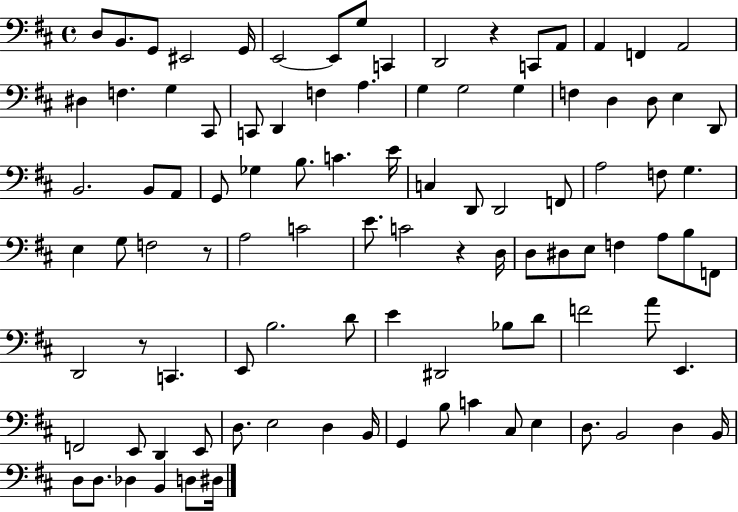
D3/e B2/e. G2/e E#2/h G2/s E2/h E2/e G3/e C2/q D2/h R/q C2/e A2/e A2/q F2/q A2/h D#3/q F3/q. G3/q C#2/e C2/e D2/q F3/q A3/q. G3/q G3/h G3/q F3/q D3/q D3/e E3/q D2/e B2/h. B2/e A2/e G2/e Gb3/q B3/e. C4/q. E4/s C3/q D2/e D2/h F2/e A3/h F3/e G3/q. E3/q G3/e F3/h R/e A3/h C4/h E4/e. C4/h R/q D3/s D3/e D#3/e E3/e F3/q A3/e B3/e F2/e D2/h R/e C2/q. E2/e B3/h. D4/e E4/q D#2/h Bb3/e D4/e F4/h A4/e E2/q. F2/h E2/e D2/q E2/e D3/e. E3/h D3/q B2/s G2/q B3/e C4/q C#3/e E3/q D3/e. B2/h D3/q B2/s D3/e D3/e. Db3/q B2/q D3/e D#3/s